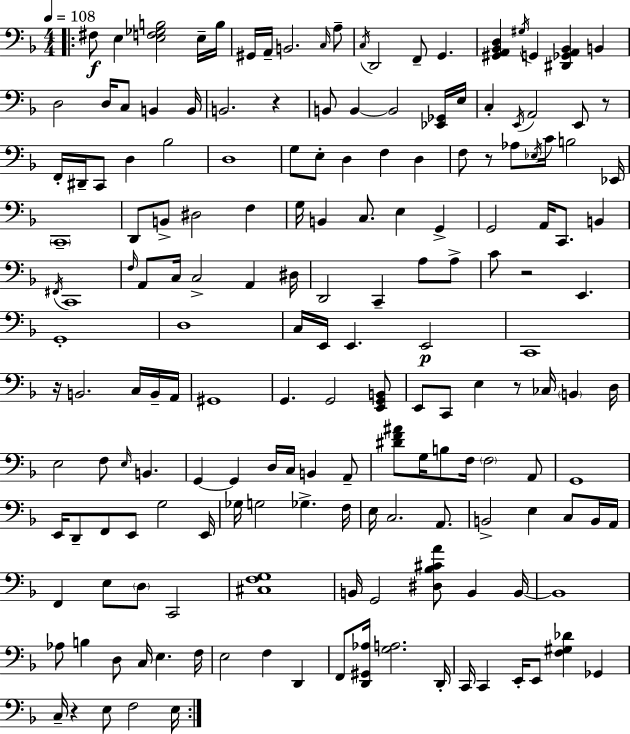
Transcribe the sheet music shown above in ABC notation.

X:1
T:
M:4/4
L:1/8
Q:1/4=108
K:F clef=bass
|: !f!^F, E,2 [E,=F,_G,=B,]4 !tenuto!E,/2 =B,/2 | ^G,,/2 !tenuto!A,,/2 =B,,6 {C,/2} !tenuto!A, | {/C,/2} D,,4 !tenuto!F,, G,,3 | [^G,,A,,B,,D,]2 {/^G,/2} =G,,2 [^D,,_G,,A,,B,,]2 =B,,2 |
D,4 D,/2 C, =B,,2 =B,,/2 | =B,,6 z2 | =B,, =B,,2- =B,,4 [_E,,_G,,]/2 =E,/2 | .C,2 {/E,,/2} A,,4 E,, z |
.F,,/2 !tenuto!^D,,/2 C,, =D,2 B,4 | D,8 | G, .E, D,2 F,2 D,2 | F, z _A, {/_E,/2} C/2 =B,4 _E,,/2 |
!tenuto!C,,8 | D,, !accent!=B,, ^D,4 F,2 | G,/2 =B,,2 C,3/2 E,2 !accent!G,,2 | G,,4 A,,/2 C,,3/2 =B,,2 |
{/^F,,/2} C,,8 | {F,/2} A,, C,/2 !accent!C,4 A,,2 ^D,/2 | D,,4 !tenuto!C,,2 A, !accent!A, | C z4 E,,3 |
.G,,8 | D,8 | C,/2 E,,/2 E,,3 !p!E,,4 | C,,8 |
z/2 =B,,6 C,/2 !tenuto!=B,,/2 A,,/2 | ^G,,8 | G,,3 G,,4 [E,,G,,=B,,] | E,, C,, E,2 z _C,/2 =B,,2 D,/2 |
E,4 F, {E,/2} =B,,3 | G,,2- G,,2 D,/2 C,/2 =B,,2 !tenuto!A,, | [^DF^A] G,/2 =B, F,/2 F,4 =A,, | G,,8 |
E,,/2 !tenuto!D,, F,, E,, G,4 E,,/2 | _G,/2 =G,4 !accent!_G,3 F,/2 | E,/2 C,6 A,,3/2 | !accent!=B,,4 E,2 C, =B,,/2 A,,/2 |
F,,2 E, D, C,,4 | [^C,F,G,]8 | =B,,/2 G,,4 [^D,_B,^CA] =B,,2 =B,,/2- | =B,,8 |
_A, =B,2 D, C,/2 E,3 F,/2 | E,4 F,2 D,,2 | F,, [D,,^G,,_A,]/2 [=G,=A,]6 .D,,/2 | C,,/2 C,,2 .E,,/2 E,, [F,^G,_D]2 _G,,2 |
!tenuto!C,/2 z2 E, F,4 E,/2 :|